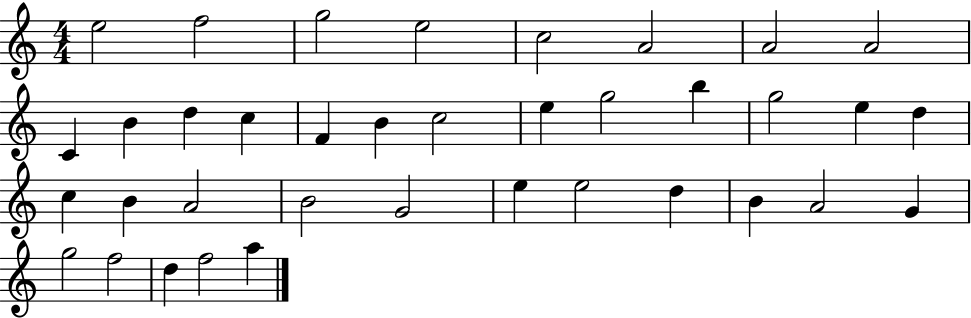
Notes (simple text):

E5/h F5/h G5/h E5/h C5/h A4/h A4/h A4/h C4/q B4/q D5/q C5/q F4/q B4/q C5/h E5/q G5/h B5/q G5/h E5/q D5/q C5/q B4/q A4/h B4/h G4/h E5/q E5/h D5/q B4/q A4/h G4/q G5/h F5/h D5/q F5/h A5/q